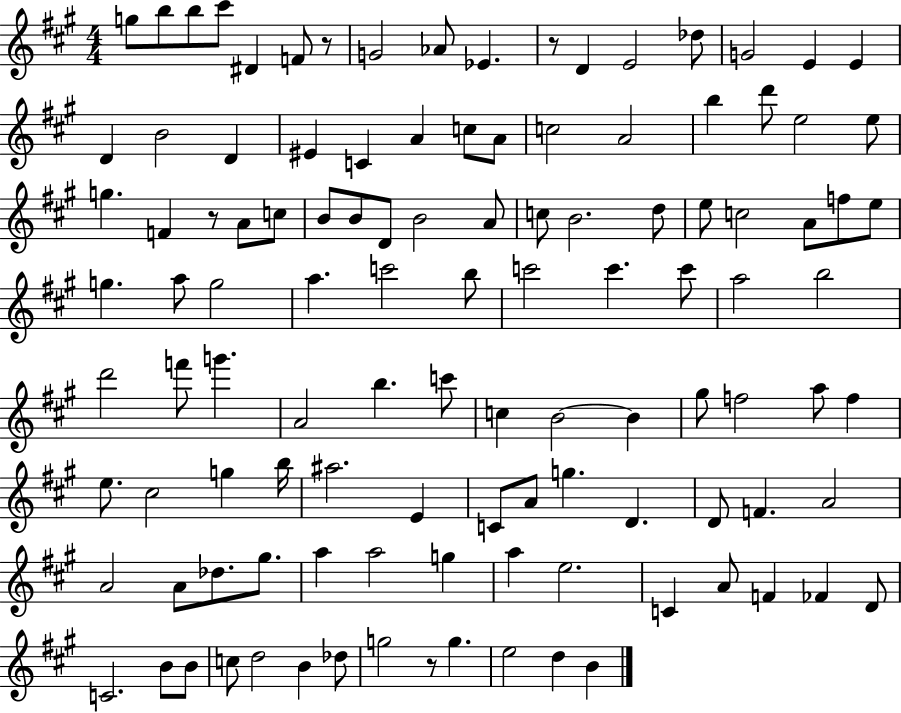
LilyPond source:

{
  \clef treble
  \numericTimeSignature
  \time 4/4
  \key a \major
  g''8 b''8 b''8 cis'''8 dis'4 f'8 r8 | g'2 aes'8 ees'4. | r8 d'4 e'2 des''8 | g'2 e'4 e'4 | \break d'4 b'2 d'4 | eis'4 c'4 a'4 c''8 a'8 | c''2 a'2 | b''4 d'''8 e''2 e''8 | \break g''4. f'4 r8 a'8 c''8 | b'8 b'8 d'8 b'2 a'8 | c''8 b'2. d''8 | e''8 c''2 a'8 f''8 e''8 | \break g''4. a''8 g''2 | a''4. c'''2 b''8 | c'''2 c'''4. c'''8 | a''2 b''2 | \break d'''2 f'''8 g'''4. | a'2 b''4. c'''8 | c''4 b'2~ b'4 | gis''8 f''2 a''8 f''4 | \break e''8. cis''2 g''4 b''16 | ais''2. e'4 | c'8 a'8 g''4. d'4. | d'8 f'4. a'2 | \break a'2 a'8 des''8. gis''8. | a''4 a''2 g''4 | a''4 e''2. | c'4 a'8 f'4 fes'4 d'8 | \break c'2. b'8 b'8 | c''8 d''2 b'4 des''8 | g''2 r8 g''4. | e''2 d''4 b'4 | \break \bar "|."
}